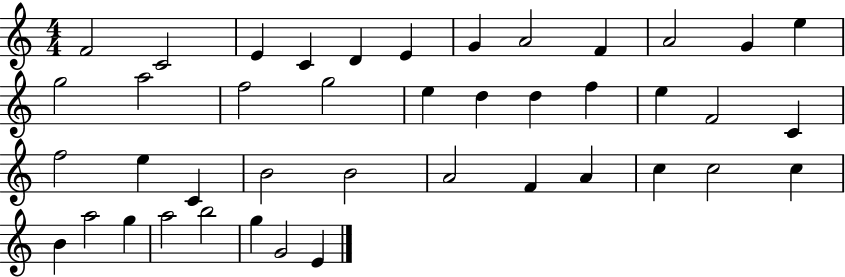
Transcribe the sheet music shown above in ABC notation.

X:1
T:
M:4/4
L:1/8
K:C
F4 C4 | E2 C2 D2 E2 | G2 A4 F2 | A4 G2 e2 |
g4 a4 | f4 g4 | e2 d2 d2 f2 | e2 F4 C2 |
f4 e2 C2 | B4 B4 | A4 F2 A2 | c2 c4 c2 |
B2 a4 g2 | a4 b4 | g2 G4 E2 |]